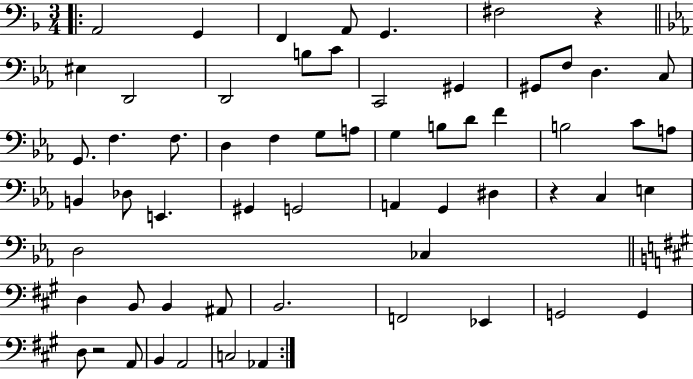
{
  \clef bass
  \numericTimeSignature
  \time 3/4
  \key f \major
  \repeat volta 2 { \bar ".|:" a,2 g,4 | f,4 a,8 g,4. | fis2 r4 | \bar "||" \break \key ees \major eis4 d,2 | d,2 b8 c'8 | c,2 gis,4 | gis,8 f8 d4. c8 | \break g,8. f4. f8. | d4 f4 g8 a8 | g4 b8 d'8 f'4 | b2 c'8 a8 | \break b,4 des8 e,4. | gis,4 g,2 | a,4 g,4 dis4 | r4 c4 e4 | \break d2 ces4 | \bar "||" \break \key a \major d4 b,8 b,4 ais,8 | b,2. | f,2 ees,4 | g,2 g,4 | \break d8 r2 a,8 | b,4 a,2 | c2 aes,4 | }
}